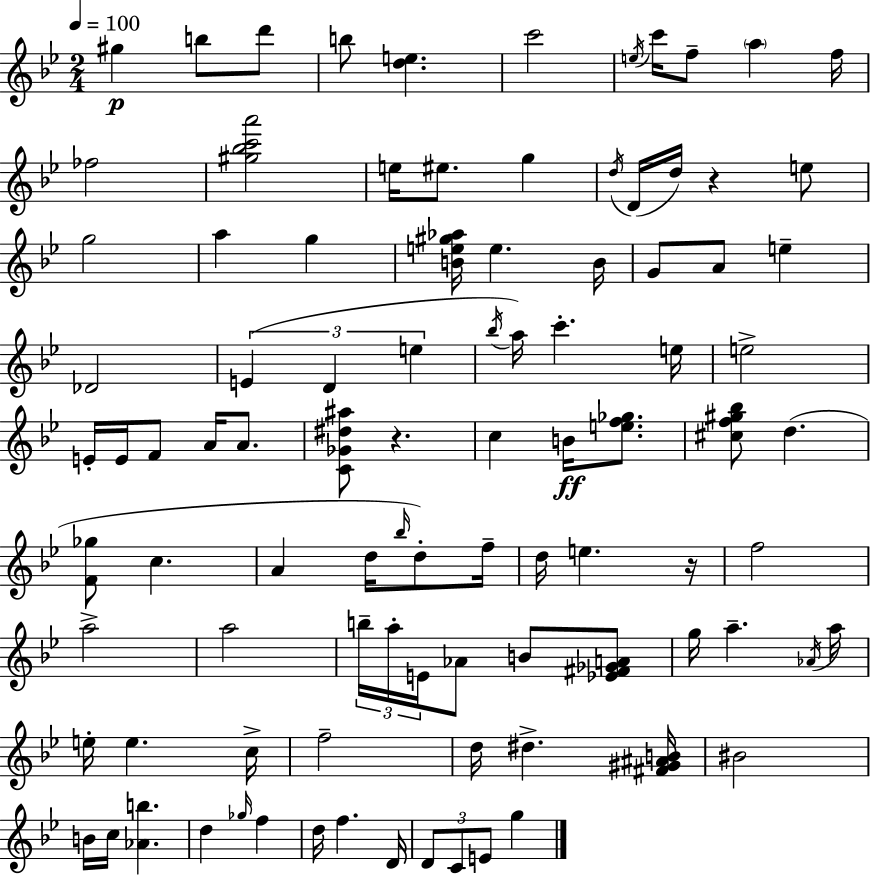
G#5/q B5/e D6/e B5/e [D5,E5]/q. C6/h {E5/s} C6/s F5/e A5/q F5/s Fb5/h [G#5,Bb5,C6,A6]/h E5/s E#5/e. G5/q {D5/s} D4/s D5/s R/q E5/e G5/h A5/q G5/q [B4,E5,G#5,Ab5]/s E5/q. B4/s G4/e A4/e E5/q Db4/h 3(E4/q D4/q E5/q) {Bb5/s} A5/s C6/q. E5/s E5/h E4/s E4/s F4/e A4/s A4/e. [C4,Gb4,D#5,A#5]/e R/q. C5/q B4/s [E5,F5,Gb5]/e. [C#5,F5,G#5,Bb5]/e D5/q. [F4,Gb5]/e C5/q. A4/q D5/s {Bb5/s} D5/e F5/s D5/s E5/q. R/s F5/h A5/h A5/h 3(B5/s A5/s E4/s) Ab4/e B4/e [Eb4,F#4,Gb4,A4]/e G5/s A5/q. {Ab4/s} A5/s E5/s E5/q. C5/s F5/h D5/s D#5/q. [F#4,G#4,A#4,B4]/s B#4/h B4/s C5/s [Ab4,B5]/q. D5/q {Gb5/s} F5/q D5/s F5/q. D4/s 3(D4/e C4/e E4/e) G5/q